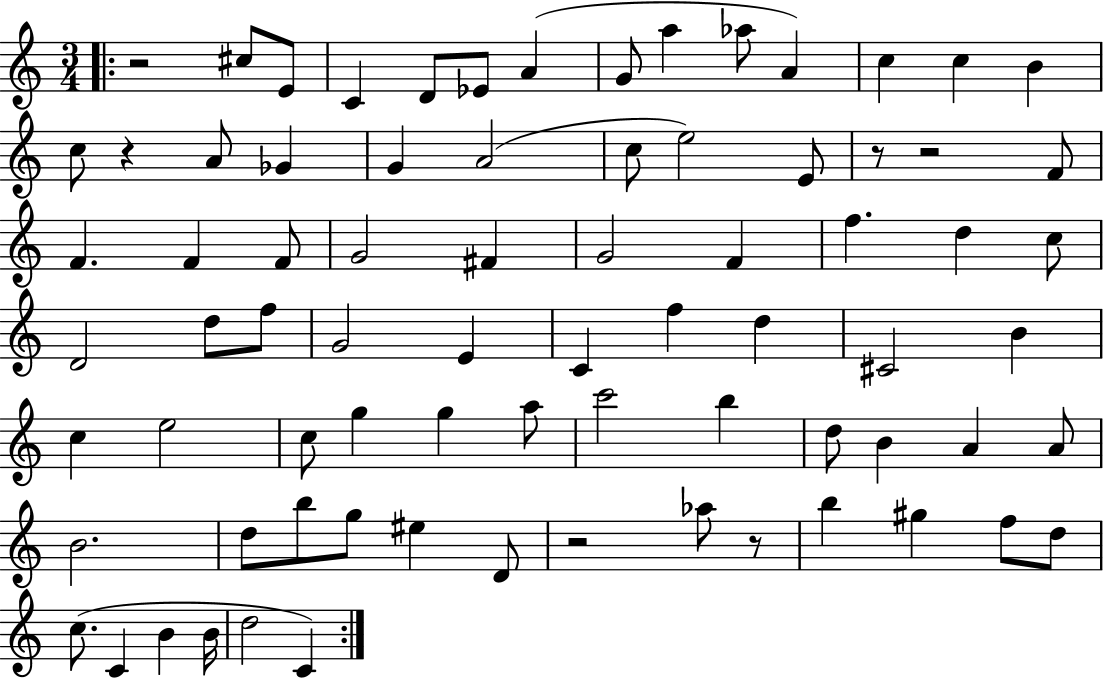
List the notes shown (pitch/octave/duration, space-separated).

R/h C#5/e E4/e C4/q D4/e Eb4/e A4/q G4/e A5/q Ab5/e A4/q C5/q C5/q B4/q C5/e R/q A4/e Gb4/q G4/q A4/h C5/e E5/h E4/e R/e R/h F4/e F4/q. F4/q F4/e G4/h F#4/q G4/h F4/q F5/q. D5/q C5/e D4/h D5/e F5/e G4/h E4/q C4/q F5/q D5/q C#4/h B4/q C5/q E5/h C5/e G5/q G5/q A5/e C6/h B5/q D5/e B4/q A4/q A4/e B4/h. D5/e B5/e G5/e E#5/q D4/e R/h Ab5/e R/e B5/q G#5/q F5/e D5/e C5/e. C4/q B4/q B4/s D5/h C4/q